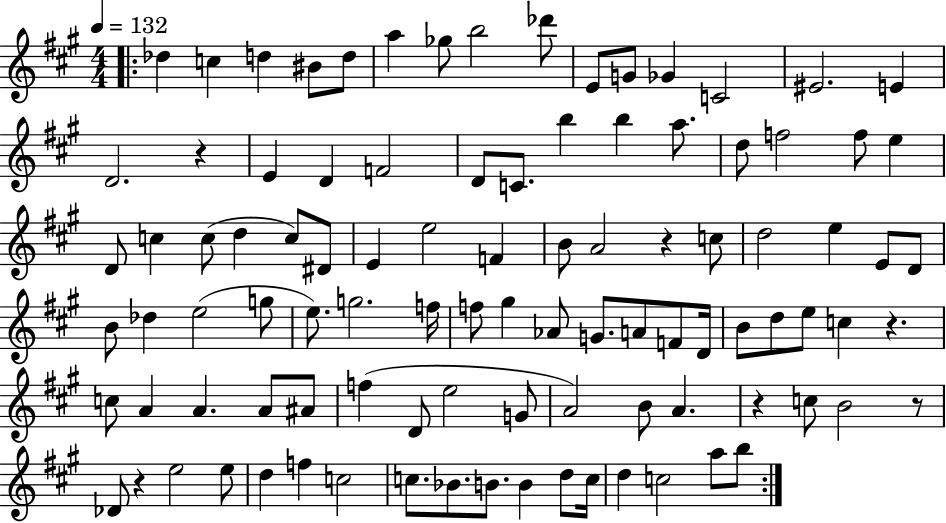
{
  \clef treble
  \numericTimeSignature
  \time 4/4
  \key a \major
  \tempo 4 = 132
  \repeat volta 2 { \bar ".|:" des''4 c''4 d''4 bis'8 d''8 | a''4 ges''8 b''2 des'''8 | e'8 g'8 ges'4 c'2 | eis'2. e'4 | \break d'2. r4 | e'4 d'4 f'2 | d'8 c'8. b''4 b''4 a''8. | d''8 f''2 f''8 e''4 | \break d'8 c''4 c''8( d''4 c''8) dis'8 | e'4 e''2 f'4 | b'8 a'2 r4 c''8 | d''2 e''4 e'8 d'8 | \break b'8 des''4 e''2( g''8 | e''8.) g''2. f''16 | f''8 gis''4 aes'8 g'8. a'8 f'8 d'16 | b'8 d''8 e''8 c''4 r4. | \break c''8 a'4 a'4. a'8 ais'8 | f''4( d'8 e''2 g'8 | a'2) b'8 a'4. | r4 c''8 b'2 r8 | \break des'8 r4 e''2 e''8 | d''4 f''4 c''2 | c''8. bes'8. b'8. b'4 d''8 c''16 | d''4 c''2 a''8 b''8 | \break }
}